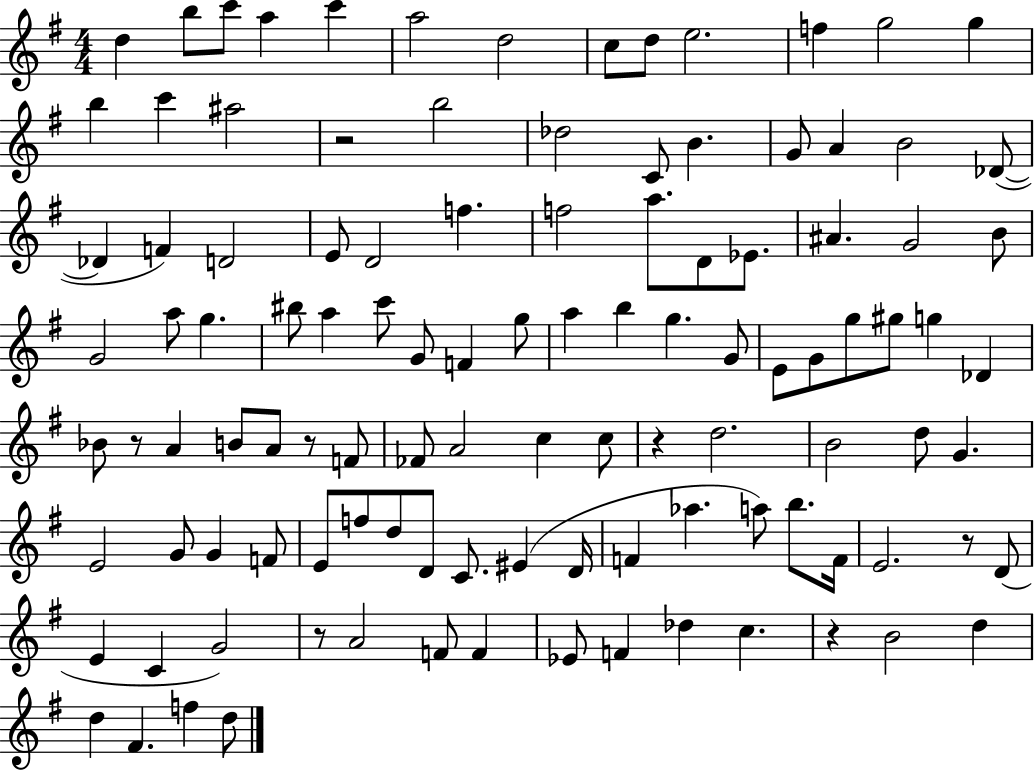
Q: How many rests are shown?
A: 7